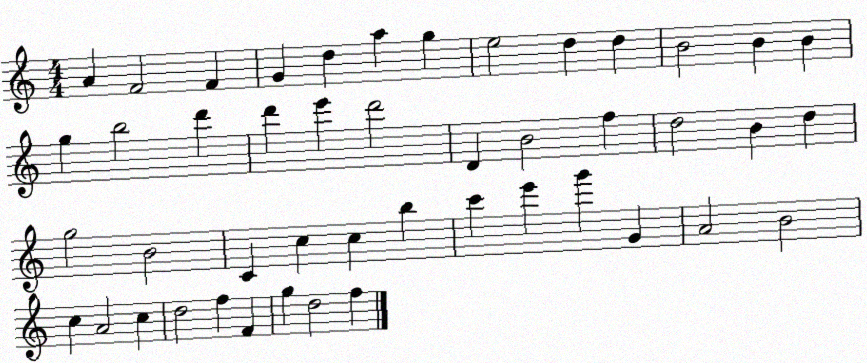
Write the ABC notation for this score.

X:1
T:
M:4/4
L:1/8
K:C
A2 F4 F2 | G2 d2 a2 g2 | e4 d2 d2 | B4 B2 B2 |
g2 b4 d'2 | d'2 e'2 d'4 | D2 B4 f2 | d4 B2 d2 |
g4 B4 | C2 c2 c2 b2 | c'2 e'2 g'2 G2 | A4 B4 |
c2 A4 c2 | d4 f2 F2 | g2 d4 f2 |]